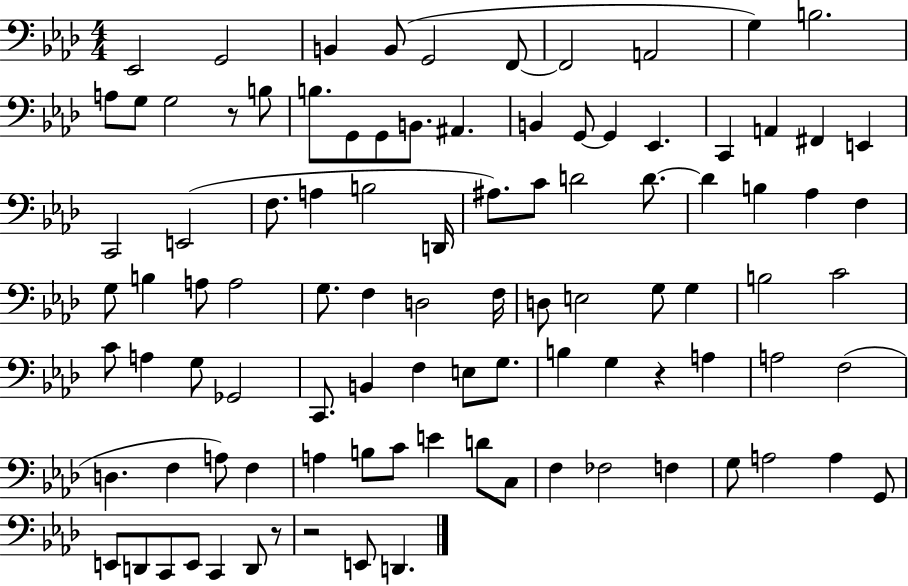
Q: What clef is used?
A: bass